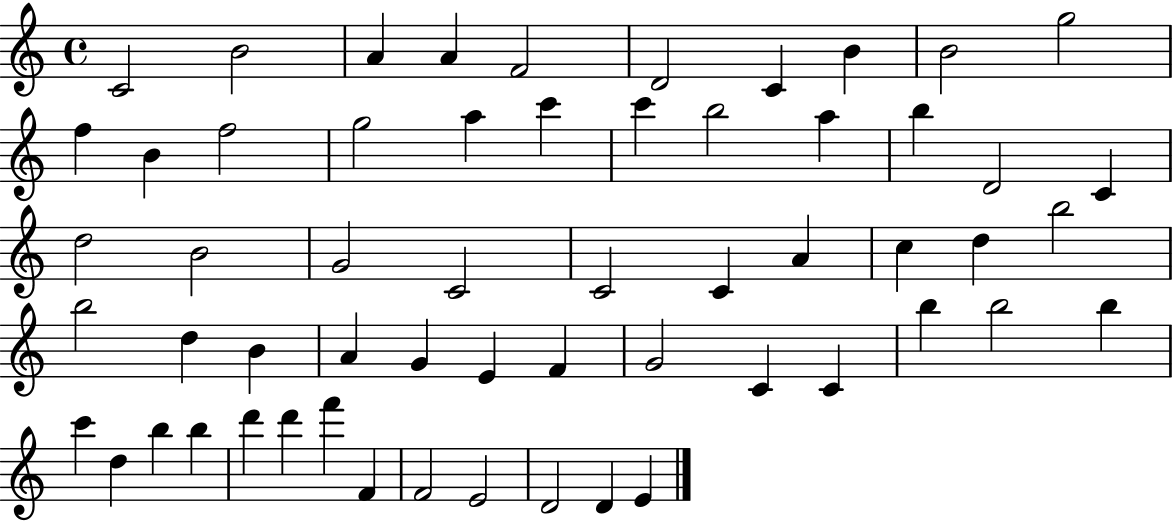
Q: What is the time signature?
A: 4/4